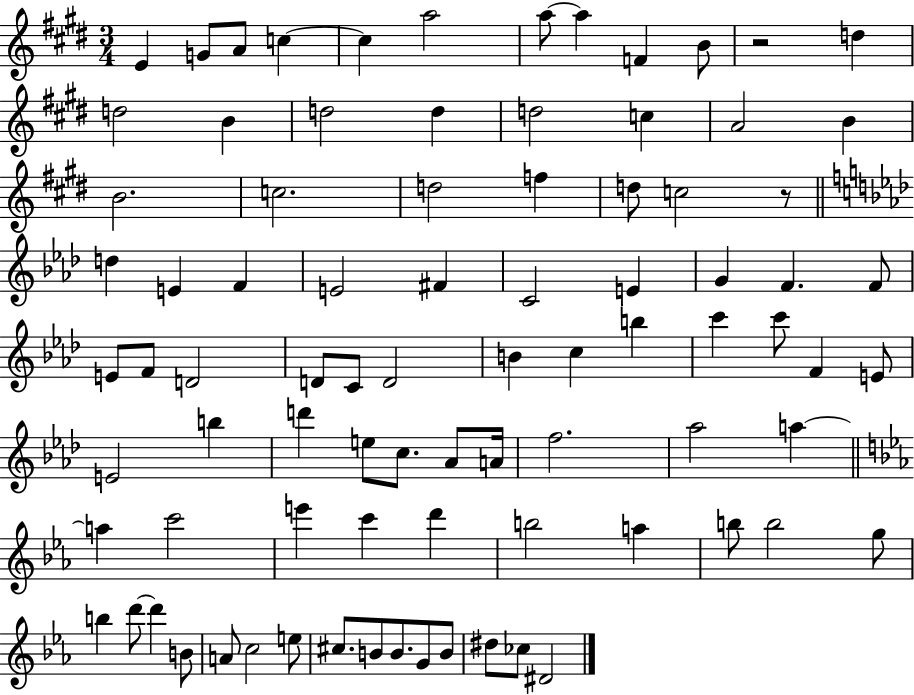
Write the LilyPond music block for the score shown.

{
  \clef treble
  \numericTimeSignature
  \time 3/4
  \key e \major
  e'4 g'8 a'8 c''4~ | c''4 a''2 | a''8~ a''4 f'4 b'8 | r2 d''4 | \break d''2 b'4 | d''2 d''4 | d''2 c''4 | a'2 b'4 | \break b'2. | c''2. | d''2 f''4 | d''8 c''2 r8 | \break \bar "||" \break \key f \minor d''4 e'4 f'4 | e'2 fis'4 | c'2 e'4 | g'4 f'4. f'8 | \break e'8 f'8 d'2 | d'8 c'8 d'2 | b'4 c''4 b''4 | c'''4 c'''8 f'4 e'8 | \break e'2 b''4 | d'''4 e''8 c''8. aes'8 a'16 | f''2. | aes''2 a''4~ | \break \bar "||" \break \key ees \major a''4 c'''2 | e'''4 c'''4 d'''4 | b''2 a''4 | b''8 b''2 g''8 | \break b''4 d'''8~ d'''4 b'8 | a'8 c''2 e''8 | cis''8. b'8 b'8. g'8 b'8 | dis''8 ces''8 dis'2 | \break \bar "|."
}